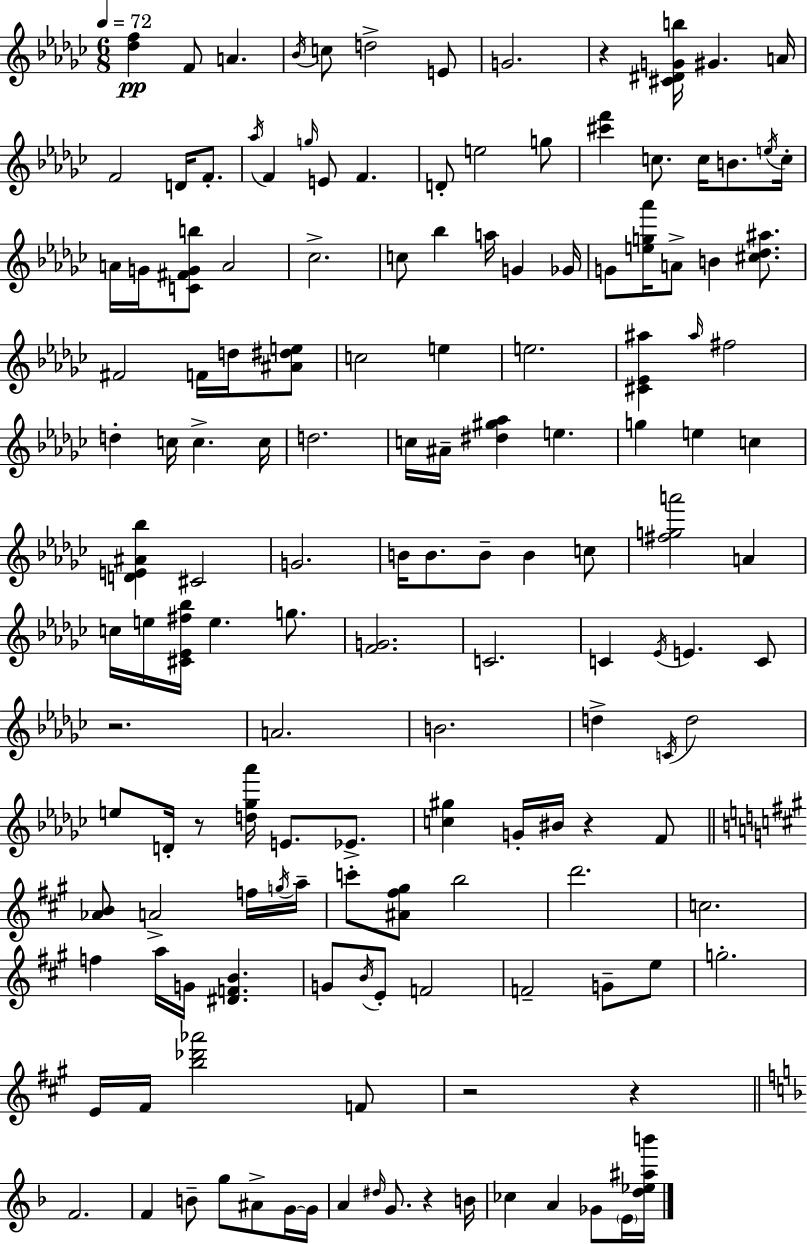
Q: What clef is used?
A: treble